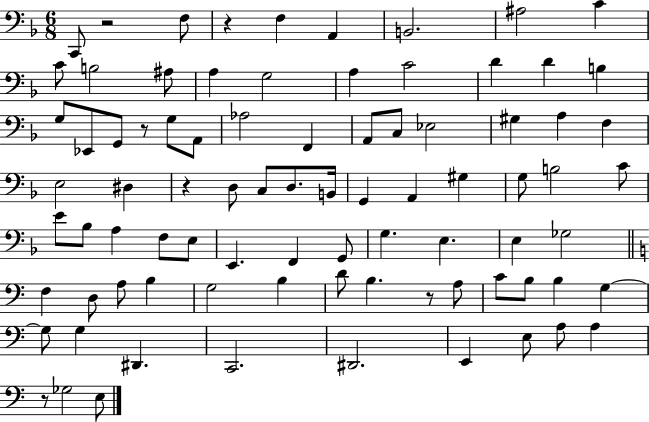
C2/e R/h F3/e R/q F3/q A2/q B2/h. A#3/h C4/q C4/e B3/h A#3/e A3/q G3/h A3/q C4/h D4/q D4/q B3/q G3/e Eb2/e G2/e R/e G3/e A2/e Ab3/h F2/q A2/e C3/e Eb3/h G#3/q A3/q F3/q E3/h D#3/q R/q D3/e C3/e D3/e. B2/s G2/q A2/q G#3/q G3/e B3/h C4/e E4/e Bb3/e A3/q F3/e E3/e E2/q. F2/q G2/e G3/q. E3/q. E3/q Gb3/h F3/q D3/e A3/e B3/q G3/h B3/q D4/e B3/q. R/e A3/e C4/e B3/e B3/q G3/q G3/e G3/q D#2/q. C2/h. D#2/h. E2/q E3/e A3/e A3/q R/e Gb3/h E3/e